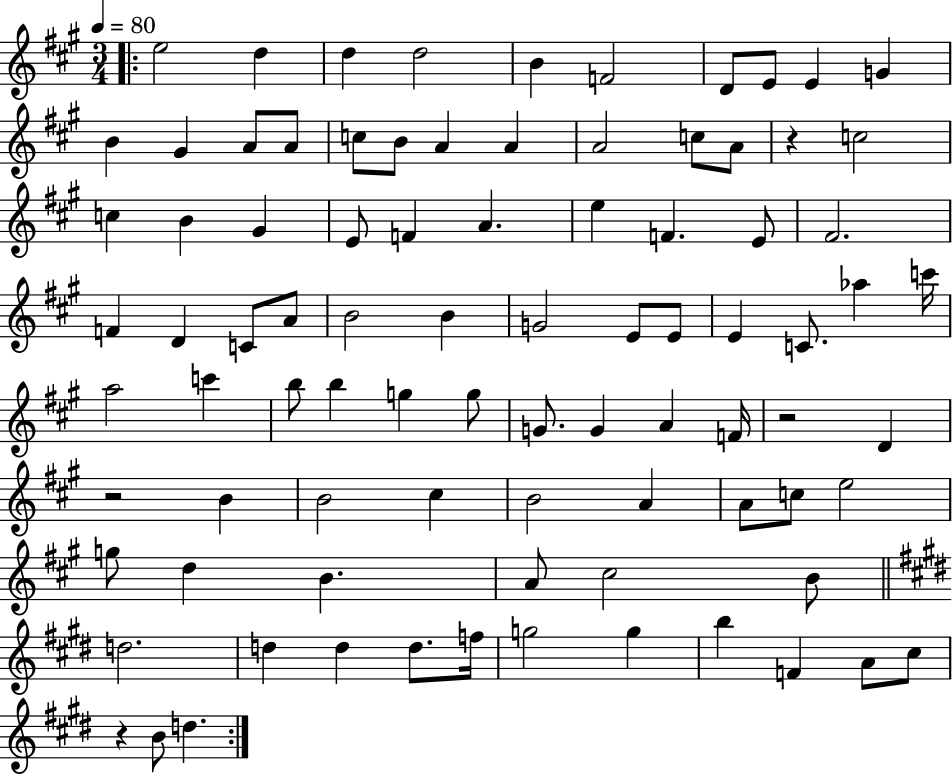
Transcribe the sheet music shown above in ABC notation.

X:1
T:
M:3/4
L:1/8
Q:1/4=80
K:A
|: e4 d2 | d2 d4 | B2 =F4 | D E E2 =G2 |
B2 G2 A A | =c B A2 A2 | A4 =c A | z2 =c4 |
=c2 B2 G2 | E =F2 A3 | e2 =F3 E | F6 |
=F2 D2 =C A | B4 B2 | =G4 E E | E2 =C3/2 _a2 =c'/2 |
a4 =c'2 | b b2 =g2 =g | =G3/2 =G2 A2 =F/2 | z4 D2 |
z4 B2 | B4 c2 | B4 A2 | A =c e4 |
=g d2 B3 | A c4 B ||
K:E
=d6 | =d2 =d2 =d3/2 =f/2 | =g4 =g2 | b2 =F2 A c |
z2 B =d3 :|